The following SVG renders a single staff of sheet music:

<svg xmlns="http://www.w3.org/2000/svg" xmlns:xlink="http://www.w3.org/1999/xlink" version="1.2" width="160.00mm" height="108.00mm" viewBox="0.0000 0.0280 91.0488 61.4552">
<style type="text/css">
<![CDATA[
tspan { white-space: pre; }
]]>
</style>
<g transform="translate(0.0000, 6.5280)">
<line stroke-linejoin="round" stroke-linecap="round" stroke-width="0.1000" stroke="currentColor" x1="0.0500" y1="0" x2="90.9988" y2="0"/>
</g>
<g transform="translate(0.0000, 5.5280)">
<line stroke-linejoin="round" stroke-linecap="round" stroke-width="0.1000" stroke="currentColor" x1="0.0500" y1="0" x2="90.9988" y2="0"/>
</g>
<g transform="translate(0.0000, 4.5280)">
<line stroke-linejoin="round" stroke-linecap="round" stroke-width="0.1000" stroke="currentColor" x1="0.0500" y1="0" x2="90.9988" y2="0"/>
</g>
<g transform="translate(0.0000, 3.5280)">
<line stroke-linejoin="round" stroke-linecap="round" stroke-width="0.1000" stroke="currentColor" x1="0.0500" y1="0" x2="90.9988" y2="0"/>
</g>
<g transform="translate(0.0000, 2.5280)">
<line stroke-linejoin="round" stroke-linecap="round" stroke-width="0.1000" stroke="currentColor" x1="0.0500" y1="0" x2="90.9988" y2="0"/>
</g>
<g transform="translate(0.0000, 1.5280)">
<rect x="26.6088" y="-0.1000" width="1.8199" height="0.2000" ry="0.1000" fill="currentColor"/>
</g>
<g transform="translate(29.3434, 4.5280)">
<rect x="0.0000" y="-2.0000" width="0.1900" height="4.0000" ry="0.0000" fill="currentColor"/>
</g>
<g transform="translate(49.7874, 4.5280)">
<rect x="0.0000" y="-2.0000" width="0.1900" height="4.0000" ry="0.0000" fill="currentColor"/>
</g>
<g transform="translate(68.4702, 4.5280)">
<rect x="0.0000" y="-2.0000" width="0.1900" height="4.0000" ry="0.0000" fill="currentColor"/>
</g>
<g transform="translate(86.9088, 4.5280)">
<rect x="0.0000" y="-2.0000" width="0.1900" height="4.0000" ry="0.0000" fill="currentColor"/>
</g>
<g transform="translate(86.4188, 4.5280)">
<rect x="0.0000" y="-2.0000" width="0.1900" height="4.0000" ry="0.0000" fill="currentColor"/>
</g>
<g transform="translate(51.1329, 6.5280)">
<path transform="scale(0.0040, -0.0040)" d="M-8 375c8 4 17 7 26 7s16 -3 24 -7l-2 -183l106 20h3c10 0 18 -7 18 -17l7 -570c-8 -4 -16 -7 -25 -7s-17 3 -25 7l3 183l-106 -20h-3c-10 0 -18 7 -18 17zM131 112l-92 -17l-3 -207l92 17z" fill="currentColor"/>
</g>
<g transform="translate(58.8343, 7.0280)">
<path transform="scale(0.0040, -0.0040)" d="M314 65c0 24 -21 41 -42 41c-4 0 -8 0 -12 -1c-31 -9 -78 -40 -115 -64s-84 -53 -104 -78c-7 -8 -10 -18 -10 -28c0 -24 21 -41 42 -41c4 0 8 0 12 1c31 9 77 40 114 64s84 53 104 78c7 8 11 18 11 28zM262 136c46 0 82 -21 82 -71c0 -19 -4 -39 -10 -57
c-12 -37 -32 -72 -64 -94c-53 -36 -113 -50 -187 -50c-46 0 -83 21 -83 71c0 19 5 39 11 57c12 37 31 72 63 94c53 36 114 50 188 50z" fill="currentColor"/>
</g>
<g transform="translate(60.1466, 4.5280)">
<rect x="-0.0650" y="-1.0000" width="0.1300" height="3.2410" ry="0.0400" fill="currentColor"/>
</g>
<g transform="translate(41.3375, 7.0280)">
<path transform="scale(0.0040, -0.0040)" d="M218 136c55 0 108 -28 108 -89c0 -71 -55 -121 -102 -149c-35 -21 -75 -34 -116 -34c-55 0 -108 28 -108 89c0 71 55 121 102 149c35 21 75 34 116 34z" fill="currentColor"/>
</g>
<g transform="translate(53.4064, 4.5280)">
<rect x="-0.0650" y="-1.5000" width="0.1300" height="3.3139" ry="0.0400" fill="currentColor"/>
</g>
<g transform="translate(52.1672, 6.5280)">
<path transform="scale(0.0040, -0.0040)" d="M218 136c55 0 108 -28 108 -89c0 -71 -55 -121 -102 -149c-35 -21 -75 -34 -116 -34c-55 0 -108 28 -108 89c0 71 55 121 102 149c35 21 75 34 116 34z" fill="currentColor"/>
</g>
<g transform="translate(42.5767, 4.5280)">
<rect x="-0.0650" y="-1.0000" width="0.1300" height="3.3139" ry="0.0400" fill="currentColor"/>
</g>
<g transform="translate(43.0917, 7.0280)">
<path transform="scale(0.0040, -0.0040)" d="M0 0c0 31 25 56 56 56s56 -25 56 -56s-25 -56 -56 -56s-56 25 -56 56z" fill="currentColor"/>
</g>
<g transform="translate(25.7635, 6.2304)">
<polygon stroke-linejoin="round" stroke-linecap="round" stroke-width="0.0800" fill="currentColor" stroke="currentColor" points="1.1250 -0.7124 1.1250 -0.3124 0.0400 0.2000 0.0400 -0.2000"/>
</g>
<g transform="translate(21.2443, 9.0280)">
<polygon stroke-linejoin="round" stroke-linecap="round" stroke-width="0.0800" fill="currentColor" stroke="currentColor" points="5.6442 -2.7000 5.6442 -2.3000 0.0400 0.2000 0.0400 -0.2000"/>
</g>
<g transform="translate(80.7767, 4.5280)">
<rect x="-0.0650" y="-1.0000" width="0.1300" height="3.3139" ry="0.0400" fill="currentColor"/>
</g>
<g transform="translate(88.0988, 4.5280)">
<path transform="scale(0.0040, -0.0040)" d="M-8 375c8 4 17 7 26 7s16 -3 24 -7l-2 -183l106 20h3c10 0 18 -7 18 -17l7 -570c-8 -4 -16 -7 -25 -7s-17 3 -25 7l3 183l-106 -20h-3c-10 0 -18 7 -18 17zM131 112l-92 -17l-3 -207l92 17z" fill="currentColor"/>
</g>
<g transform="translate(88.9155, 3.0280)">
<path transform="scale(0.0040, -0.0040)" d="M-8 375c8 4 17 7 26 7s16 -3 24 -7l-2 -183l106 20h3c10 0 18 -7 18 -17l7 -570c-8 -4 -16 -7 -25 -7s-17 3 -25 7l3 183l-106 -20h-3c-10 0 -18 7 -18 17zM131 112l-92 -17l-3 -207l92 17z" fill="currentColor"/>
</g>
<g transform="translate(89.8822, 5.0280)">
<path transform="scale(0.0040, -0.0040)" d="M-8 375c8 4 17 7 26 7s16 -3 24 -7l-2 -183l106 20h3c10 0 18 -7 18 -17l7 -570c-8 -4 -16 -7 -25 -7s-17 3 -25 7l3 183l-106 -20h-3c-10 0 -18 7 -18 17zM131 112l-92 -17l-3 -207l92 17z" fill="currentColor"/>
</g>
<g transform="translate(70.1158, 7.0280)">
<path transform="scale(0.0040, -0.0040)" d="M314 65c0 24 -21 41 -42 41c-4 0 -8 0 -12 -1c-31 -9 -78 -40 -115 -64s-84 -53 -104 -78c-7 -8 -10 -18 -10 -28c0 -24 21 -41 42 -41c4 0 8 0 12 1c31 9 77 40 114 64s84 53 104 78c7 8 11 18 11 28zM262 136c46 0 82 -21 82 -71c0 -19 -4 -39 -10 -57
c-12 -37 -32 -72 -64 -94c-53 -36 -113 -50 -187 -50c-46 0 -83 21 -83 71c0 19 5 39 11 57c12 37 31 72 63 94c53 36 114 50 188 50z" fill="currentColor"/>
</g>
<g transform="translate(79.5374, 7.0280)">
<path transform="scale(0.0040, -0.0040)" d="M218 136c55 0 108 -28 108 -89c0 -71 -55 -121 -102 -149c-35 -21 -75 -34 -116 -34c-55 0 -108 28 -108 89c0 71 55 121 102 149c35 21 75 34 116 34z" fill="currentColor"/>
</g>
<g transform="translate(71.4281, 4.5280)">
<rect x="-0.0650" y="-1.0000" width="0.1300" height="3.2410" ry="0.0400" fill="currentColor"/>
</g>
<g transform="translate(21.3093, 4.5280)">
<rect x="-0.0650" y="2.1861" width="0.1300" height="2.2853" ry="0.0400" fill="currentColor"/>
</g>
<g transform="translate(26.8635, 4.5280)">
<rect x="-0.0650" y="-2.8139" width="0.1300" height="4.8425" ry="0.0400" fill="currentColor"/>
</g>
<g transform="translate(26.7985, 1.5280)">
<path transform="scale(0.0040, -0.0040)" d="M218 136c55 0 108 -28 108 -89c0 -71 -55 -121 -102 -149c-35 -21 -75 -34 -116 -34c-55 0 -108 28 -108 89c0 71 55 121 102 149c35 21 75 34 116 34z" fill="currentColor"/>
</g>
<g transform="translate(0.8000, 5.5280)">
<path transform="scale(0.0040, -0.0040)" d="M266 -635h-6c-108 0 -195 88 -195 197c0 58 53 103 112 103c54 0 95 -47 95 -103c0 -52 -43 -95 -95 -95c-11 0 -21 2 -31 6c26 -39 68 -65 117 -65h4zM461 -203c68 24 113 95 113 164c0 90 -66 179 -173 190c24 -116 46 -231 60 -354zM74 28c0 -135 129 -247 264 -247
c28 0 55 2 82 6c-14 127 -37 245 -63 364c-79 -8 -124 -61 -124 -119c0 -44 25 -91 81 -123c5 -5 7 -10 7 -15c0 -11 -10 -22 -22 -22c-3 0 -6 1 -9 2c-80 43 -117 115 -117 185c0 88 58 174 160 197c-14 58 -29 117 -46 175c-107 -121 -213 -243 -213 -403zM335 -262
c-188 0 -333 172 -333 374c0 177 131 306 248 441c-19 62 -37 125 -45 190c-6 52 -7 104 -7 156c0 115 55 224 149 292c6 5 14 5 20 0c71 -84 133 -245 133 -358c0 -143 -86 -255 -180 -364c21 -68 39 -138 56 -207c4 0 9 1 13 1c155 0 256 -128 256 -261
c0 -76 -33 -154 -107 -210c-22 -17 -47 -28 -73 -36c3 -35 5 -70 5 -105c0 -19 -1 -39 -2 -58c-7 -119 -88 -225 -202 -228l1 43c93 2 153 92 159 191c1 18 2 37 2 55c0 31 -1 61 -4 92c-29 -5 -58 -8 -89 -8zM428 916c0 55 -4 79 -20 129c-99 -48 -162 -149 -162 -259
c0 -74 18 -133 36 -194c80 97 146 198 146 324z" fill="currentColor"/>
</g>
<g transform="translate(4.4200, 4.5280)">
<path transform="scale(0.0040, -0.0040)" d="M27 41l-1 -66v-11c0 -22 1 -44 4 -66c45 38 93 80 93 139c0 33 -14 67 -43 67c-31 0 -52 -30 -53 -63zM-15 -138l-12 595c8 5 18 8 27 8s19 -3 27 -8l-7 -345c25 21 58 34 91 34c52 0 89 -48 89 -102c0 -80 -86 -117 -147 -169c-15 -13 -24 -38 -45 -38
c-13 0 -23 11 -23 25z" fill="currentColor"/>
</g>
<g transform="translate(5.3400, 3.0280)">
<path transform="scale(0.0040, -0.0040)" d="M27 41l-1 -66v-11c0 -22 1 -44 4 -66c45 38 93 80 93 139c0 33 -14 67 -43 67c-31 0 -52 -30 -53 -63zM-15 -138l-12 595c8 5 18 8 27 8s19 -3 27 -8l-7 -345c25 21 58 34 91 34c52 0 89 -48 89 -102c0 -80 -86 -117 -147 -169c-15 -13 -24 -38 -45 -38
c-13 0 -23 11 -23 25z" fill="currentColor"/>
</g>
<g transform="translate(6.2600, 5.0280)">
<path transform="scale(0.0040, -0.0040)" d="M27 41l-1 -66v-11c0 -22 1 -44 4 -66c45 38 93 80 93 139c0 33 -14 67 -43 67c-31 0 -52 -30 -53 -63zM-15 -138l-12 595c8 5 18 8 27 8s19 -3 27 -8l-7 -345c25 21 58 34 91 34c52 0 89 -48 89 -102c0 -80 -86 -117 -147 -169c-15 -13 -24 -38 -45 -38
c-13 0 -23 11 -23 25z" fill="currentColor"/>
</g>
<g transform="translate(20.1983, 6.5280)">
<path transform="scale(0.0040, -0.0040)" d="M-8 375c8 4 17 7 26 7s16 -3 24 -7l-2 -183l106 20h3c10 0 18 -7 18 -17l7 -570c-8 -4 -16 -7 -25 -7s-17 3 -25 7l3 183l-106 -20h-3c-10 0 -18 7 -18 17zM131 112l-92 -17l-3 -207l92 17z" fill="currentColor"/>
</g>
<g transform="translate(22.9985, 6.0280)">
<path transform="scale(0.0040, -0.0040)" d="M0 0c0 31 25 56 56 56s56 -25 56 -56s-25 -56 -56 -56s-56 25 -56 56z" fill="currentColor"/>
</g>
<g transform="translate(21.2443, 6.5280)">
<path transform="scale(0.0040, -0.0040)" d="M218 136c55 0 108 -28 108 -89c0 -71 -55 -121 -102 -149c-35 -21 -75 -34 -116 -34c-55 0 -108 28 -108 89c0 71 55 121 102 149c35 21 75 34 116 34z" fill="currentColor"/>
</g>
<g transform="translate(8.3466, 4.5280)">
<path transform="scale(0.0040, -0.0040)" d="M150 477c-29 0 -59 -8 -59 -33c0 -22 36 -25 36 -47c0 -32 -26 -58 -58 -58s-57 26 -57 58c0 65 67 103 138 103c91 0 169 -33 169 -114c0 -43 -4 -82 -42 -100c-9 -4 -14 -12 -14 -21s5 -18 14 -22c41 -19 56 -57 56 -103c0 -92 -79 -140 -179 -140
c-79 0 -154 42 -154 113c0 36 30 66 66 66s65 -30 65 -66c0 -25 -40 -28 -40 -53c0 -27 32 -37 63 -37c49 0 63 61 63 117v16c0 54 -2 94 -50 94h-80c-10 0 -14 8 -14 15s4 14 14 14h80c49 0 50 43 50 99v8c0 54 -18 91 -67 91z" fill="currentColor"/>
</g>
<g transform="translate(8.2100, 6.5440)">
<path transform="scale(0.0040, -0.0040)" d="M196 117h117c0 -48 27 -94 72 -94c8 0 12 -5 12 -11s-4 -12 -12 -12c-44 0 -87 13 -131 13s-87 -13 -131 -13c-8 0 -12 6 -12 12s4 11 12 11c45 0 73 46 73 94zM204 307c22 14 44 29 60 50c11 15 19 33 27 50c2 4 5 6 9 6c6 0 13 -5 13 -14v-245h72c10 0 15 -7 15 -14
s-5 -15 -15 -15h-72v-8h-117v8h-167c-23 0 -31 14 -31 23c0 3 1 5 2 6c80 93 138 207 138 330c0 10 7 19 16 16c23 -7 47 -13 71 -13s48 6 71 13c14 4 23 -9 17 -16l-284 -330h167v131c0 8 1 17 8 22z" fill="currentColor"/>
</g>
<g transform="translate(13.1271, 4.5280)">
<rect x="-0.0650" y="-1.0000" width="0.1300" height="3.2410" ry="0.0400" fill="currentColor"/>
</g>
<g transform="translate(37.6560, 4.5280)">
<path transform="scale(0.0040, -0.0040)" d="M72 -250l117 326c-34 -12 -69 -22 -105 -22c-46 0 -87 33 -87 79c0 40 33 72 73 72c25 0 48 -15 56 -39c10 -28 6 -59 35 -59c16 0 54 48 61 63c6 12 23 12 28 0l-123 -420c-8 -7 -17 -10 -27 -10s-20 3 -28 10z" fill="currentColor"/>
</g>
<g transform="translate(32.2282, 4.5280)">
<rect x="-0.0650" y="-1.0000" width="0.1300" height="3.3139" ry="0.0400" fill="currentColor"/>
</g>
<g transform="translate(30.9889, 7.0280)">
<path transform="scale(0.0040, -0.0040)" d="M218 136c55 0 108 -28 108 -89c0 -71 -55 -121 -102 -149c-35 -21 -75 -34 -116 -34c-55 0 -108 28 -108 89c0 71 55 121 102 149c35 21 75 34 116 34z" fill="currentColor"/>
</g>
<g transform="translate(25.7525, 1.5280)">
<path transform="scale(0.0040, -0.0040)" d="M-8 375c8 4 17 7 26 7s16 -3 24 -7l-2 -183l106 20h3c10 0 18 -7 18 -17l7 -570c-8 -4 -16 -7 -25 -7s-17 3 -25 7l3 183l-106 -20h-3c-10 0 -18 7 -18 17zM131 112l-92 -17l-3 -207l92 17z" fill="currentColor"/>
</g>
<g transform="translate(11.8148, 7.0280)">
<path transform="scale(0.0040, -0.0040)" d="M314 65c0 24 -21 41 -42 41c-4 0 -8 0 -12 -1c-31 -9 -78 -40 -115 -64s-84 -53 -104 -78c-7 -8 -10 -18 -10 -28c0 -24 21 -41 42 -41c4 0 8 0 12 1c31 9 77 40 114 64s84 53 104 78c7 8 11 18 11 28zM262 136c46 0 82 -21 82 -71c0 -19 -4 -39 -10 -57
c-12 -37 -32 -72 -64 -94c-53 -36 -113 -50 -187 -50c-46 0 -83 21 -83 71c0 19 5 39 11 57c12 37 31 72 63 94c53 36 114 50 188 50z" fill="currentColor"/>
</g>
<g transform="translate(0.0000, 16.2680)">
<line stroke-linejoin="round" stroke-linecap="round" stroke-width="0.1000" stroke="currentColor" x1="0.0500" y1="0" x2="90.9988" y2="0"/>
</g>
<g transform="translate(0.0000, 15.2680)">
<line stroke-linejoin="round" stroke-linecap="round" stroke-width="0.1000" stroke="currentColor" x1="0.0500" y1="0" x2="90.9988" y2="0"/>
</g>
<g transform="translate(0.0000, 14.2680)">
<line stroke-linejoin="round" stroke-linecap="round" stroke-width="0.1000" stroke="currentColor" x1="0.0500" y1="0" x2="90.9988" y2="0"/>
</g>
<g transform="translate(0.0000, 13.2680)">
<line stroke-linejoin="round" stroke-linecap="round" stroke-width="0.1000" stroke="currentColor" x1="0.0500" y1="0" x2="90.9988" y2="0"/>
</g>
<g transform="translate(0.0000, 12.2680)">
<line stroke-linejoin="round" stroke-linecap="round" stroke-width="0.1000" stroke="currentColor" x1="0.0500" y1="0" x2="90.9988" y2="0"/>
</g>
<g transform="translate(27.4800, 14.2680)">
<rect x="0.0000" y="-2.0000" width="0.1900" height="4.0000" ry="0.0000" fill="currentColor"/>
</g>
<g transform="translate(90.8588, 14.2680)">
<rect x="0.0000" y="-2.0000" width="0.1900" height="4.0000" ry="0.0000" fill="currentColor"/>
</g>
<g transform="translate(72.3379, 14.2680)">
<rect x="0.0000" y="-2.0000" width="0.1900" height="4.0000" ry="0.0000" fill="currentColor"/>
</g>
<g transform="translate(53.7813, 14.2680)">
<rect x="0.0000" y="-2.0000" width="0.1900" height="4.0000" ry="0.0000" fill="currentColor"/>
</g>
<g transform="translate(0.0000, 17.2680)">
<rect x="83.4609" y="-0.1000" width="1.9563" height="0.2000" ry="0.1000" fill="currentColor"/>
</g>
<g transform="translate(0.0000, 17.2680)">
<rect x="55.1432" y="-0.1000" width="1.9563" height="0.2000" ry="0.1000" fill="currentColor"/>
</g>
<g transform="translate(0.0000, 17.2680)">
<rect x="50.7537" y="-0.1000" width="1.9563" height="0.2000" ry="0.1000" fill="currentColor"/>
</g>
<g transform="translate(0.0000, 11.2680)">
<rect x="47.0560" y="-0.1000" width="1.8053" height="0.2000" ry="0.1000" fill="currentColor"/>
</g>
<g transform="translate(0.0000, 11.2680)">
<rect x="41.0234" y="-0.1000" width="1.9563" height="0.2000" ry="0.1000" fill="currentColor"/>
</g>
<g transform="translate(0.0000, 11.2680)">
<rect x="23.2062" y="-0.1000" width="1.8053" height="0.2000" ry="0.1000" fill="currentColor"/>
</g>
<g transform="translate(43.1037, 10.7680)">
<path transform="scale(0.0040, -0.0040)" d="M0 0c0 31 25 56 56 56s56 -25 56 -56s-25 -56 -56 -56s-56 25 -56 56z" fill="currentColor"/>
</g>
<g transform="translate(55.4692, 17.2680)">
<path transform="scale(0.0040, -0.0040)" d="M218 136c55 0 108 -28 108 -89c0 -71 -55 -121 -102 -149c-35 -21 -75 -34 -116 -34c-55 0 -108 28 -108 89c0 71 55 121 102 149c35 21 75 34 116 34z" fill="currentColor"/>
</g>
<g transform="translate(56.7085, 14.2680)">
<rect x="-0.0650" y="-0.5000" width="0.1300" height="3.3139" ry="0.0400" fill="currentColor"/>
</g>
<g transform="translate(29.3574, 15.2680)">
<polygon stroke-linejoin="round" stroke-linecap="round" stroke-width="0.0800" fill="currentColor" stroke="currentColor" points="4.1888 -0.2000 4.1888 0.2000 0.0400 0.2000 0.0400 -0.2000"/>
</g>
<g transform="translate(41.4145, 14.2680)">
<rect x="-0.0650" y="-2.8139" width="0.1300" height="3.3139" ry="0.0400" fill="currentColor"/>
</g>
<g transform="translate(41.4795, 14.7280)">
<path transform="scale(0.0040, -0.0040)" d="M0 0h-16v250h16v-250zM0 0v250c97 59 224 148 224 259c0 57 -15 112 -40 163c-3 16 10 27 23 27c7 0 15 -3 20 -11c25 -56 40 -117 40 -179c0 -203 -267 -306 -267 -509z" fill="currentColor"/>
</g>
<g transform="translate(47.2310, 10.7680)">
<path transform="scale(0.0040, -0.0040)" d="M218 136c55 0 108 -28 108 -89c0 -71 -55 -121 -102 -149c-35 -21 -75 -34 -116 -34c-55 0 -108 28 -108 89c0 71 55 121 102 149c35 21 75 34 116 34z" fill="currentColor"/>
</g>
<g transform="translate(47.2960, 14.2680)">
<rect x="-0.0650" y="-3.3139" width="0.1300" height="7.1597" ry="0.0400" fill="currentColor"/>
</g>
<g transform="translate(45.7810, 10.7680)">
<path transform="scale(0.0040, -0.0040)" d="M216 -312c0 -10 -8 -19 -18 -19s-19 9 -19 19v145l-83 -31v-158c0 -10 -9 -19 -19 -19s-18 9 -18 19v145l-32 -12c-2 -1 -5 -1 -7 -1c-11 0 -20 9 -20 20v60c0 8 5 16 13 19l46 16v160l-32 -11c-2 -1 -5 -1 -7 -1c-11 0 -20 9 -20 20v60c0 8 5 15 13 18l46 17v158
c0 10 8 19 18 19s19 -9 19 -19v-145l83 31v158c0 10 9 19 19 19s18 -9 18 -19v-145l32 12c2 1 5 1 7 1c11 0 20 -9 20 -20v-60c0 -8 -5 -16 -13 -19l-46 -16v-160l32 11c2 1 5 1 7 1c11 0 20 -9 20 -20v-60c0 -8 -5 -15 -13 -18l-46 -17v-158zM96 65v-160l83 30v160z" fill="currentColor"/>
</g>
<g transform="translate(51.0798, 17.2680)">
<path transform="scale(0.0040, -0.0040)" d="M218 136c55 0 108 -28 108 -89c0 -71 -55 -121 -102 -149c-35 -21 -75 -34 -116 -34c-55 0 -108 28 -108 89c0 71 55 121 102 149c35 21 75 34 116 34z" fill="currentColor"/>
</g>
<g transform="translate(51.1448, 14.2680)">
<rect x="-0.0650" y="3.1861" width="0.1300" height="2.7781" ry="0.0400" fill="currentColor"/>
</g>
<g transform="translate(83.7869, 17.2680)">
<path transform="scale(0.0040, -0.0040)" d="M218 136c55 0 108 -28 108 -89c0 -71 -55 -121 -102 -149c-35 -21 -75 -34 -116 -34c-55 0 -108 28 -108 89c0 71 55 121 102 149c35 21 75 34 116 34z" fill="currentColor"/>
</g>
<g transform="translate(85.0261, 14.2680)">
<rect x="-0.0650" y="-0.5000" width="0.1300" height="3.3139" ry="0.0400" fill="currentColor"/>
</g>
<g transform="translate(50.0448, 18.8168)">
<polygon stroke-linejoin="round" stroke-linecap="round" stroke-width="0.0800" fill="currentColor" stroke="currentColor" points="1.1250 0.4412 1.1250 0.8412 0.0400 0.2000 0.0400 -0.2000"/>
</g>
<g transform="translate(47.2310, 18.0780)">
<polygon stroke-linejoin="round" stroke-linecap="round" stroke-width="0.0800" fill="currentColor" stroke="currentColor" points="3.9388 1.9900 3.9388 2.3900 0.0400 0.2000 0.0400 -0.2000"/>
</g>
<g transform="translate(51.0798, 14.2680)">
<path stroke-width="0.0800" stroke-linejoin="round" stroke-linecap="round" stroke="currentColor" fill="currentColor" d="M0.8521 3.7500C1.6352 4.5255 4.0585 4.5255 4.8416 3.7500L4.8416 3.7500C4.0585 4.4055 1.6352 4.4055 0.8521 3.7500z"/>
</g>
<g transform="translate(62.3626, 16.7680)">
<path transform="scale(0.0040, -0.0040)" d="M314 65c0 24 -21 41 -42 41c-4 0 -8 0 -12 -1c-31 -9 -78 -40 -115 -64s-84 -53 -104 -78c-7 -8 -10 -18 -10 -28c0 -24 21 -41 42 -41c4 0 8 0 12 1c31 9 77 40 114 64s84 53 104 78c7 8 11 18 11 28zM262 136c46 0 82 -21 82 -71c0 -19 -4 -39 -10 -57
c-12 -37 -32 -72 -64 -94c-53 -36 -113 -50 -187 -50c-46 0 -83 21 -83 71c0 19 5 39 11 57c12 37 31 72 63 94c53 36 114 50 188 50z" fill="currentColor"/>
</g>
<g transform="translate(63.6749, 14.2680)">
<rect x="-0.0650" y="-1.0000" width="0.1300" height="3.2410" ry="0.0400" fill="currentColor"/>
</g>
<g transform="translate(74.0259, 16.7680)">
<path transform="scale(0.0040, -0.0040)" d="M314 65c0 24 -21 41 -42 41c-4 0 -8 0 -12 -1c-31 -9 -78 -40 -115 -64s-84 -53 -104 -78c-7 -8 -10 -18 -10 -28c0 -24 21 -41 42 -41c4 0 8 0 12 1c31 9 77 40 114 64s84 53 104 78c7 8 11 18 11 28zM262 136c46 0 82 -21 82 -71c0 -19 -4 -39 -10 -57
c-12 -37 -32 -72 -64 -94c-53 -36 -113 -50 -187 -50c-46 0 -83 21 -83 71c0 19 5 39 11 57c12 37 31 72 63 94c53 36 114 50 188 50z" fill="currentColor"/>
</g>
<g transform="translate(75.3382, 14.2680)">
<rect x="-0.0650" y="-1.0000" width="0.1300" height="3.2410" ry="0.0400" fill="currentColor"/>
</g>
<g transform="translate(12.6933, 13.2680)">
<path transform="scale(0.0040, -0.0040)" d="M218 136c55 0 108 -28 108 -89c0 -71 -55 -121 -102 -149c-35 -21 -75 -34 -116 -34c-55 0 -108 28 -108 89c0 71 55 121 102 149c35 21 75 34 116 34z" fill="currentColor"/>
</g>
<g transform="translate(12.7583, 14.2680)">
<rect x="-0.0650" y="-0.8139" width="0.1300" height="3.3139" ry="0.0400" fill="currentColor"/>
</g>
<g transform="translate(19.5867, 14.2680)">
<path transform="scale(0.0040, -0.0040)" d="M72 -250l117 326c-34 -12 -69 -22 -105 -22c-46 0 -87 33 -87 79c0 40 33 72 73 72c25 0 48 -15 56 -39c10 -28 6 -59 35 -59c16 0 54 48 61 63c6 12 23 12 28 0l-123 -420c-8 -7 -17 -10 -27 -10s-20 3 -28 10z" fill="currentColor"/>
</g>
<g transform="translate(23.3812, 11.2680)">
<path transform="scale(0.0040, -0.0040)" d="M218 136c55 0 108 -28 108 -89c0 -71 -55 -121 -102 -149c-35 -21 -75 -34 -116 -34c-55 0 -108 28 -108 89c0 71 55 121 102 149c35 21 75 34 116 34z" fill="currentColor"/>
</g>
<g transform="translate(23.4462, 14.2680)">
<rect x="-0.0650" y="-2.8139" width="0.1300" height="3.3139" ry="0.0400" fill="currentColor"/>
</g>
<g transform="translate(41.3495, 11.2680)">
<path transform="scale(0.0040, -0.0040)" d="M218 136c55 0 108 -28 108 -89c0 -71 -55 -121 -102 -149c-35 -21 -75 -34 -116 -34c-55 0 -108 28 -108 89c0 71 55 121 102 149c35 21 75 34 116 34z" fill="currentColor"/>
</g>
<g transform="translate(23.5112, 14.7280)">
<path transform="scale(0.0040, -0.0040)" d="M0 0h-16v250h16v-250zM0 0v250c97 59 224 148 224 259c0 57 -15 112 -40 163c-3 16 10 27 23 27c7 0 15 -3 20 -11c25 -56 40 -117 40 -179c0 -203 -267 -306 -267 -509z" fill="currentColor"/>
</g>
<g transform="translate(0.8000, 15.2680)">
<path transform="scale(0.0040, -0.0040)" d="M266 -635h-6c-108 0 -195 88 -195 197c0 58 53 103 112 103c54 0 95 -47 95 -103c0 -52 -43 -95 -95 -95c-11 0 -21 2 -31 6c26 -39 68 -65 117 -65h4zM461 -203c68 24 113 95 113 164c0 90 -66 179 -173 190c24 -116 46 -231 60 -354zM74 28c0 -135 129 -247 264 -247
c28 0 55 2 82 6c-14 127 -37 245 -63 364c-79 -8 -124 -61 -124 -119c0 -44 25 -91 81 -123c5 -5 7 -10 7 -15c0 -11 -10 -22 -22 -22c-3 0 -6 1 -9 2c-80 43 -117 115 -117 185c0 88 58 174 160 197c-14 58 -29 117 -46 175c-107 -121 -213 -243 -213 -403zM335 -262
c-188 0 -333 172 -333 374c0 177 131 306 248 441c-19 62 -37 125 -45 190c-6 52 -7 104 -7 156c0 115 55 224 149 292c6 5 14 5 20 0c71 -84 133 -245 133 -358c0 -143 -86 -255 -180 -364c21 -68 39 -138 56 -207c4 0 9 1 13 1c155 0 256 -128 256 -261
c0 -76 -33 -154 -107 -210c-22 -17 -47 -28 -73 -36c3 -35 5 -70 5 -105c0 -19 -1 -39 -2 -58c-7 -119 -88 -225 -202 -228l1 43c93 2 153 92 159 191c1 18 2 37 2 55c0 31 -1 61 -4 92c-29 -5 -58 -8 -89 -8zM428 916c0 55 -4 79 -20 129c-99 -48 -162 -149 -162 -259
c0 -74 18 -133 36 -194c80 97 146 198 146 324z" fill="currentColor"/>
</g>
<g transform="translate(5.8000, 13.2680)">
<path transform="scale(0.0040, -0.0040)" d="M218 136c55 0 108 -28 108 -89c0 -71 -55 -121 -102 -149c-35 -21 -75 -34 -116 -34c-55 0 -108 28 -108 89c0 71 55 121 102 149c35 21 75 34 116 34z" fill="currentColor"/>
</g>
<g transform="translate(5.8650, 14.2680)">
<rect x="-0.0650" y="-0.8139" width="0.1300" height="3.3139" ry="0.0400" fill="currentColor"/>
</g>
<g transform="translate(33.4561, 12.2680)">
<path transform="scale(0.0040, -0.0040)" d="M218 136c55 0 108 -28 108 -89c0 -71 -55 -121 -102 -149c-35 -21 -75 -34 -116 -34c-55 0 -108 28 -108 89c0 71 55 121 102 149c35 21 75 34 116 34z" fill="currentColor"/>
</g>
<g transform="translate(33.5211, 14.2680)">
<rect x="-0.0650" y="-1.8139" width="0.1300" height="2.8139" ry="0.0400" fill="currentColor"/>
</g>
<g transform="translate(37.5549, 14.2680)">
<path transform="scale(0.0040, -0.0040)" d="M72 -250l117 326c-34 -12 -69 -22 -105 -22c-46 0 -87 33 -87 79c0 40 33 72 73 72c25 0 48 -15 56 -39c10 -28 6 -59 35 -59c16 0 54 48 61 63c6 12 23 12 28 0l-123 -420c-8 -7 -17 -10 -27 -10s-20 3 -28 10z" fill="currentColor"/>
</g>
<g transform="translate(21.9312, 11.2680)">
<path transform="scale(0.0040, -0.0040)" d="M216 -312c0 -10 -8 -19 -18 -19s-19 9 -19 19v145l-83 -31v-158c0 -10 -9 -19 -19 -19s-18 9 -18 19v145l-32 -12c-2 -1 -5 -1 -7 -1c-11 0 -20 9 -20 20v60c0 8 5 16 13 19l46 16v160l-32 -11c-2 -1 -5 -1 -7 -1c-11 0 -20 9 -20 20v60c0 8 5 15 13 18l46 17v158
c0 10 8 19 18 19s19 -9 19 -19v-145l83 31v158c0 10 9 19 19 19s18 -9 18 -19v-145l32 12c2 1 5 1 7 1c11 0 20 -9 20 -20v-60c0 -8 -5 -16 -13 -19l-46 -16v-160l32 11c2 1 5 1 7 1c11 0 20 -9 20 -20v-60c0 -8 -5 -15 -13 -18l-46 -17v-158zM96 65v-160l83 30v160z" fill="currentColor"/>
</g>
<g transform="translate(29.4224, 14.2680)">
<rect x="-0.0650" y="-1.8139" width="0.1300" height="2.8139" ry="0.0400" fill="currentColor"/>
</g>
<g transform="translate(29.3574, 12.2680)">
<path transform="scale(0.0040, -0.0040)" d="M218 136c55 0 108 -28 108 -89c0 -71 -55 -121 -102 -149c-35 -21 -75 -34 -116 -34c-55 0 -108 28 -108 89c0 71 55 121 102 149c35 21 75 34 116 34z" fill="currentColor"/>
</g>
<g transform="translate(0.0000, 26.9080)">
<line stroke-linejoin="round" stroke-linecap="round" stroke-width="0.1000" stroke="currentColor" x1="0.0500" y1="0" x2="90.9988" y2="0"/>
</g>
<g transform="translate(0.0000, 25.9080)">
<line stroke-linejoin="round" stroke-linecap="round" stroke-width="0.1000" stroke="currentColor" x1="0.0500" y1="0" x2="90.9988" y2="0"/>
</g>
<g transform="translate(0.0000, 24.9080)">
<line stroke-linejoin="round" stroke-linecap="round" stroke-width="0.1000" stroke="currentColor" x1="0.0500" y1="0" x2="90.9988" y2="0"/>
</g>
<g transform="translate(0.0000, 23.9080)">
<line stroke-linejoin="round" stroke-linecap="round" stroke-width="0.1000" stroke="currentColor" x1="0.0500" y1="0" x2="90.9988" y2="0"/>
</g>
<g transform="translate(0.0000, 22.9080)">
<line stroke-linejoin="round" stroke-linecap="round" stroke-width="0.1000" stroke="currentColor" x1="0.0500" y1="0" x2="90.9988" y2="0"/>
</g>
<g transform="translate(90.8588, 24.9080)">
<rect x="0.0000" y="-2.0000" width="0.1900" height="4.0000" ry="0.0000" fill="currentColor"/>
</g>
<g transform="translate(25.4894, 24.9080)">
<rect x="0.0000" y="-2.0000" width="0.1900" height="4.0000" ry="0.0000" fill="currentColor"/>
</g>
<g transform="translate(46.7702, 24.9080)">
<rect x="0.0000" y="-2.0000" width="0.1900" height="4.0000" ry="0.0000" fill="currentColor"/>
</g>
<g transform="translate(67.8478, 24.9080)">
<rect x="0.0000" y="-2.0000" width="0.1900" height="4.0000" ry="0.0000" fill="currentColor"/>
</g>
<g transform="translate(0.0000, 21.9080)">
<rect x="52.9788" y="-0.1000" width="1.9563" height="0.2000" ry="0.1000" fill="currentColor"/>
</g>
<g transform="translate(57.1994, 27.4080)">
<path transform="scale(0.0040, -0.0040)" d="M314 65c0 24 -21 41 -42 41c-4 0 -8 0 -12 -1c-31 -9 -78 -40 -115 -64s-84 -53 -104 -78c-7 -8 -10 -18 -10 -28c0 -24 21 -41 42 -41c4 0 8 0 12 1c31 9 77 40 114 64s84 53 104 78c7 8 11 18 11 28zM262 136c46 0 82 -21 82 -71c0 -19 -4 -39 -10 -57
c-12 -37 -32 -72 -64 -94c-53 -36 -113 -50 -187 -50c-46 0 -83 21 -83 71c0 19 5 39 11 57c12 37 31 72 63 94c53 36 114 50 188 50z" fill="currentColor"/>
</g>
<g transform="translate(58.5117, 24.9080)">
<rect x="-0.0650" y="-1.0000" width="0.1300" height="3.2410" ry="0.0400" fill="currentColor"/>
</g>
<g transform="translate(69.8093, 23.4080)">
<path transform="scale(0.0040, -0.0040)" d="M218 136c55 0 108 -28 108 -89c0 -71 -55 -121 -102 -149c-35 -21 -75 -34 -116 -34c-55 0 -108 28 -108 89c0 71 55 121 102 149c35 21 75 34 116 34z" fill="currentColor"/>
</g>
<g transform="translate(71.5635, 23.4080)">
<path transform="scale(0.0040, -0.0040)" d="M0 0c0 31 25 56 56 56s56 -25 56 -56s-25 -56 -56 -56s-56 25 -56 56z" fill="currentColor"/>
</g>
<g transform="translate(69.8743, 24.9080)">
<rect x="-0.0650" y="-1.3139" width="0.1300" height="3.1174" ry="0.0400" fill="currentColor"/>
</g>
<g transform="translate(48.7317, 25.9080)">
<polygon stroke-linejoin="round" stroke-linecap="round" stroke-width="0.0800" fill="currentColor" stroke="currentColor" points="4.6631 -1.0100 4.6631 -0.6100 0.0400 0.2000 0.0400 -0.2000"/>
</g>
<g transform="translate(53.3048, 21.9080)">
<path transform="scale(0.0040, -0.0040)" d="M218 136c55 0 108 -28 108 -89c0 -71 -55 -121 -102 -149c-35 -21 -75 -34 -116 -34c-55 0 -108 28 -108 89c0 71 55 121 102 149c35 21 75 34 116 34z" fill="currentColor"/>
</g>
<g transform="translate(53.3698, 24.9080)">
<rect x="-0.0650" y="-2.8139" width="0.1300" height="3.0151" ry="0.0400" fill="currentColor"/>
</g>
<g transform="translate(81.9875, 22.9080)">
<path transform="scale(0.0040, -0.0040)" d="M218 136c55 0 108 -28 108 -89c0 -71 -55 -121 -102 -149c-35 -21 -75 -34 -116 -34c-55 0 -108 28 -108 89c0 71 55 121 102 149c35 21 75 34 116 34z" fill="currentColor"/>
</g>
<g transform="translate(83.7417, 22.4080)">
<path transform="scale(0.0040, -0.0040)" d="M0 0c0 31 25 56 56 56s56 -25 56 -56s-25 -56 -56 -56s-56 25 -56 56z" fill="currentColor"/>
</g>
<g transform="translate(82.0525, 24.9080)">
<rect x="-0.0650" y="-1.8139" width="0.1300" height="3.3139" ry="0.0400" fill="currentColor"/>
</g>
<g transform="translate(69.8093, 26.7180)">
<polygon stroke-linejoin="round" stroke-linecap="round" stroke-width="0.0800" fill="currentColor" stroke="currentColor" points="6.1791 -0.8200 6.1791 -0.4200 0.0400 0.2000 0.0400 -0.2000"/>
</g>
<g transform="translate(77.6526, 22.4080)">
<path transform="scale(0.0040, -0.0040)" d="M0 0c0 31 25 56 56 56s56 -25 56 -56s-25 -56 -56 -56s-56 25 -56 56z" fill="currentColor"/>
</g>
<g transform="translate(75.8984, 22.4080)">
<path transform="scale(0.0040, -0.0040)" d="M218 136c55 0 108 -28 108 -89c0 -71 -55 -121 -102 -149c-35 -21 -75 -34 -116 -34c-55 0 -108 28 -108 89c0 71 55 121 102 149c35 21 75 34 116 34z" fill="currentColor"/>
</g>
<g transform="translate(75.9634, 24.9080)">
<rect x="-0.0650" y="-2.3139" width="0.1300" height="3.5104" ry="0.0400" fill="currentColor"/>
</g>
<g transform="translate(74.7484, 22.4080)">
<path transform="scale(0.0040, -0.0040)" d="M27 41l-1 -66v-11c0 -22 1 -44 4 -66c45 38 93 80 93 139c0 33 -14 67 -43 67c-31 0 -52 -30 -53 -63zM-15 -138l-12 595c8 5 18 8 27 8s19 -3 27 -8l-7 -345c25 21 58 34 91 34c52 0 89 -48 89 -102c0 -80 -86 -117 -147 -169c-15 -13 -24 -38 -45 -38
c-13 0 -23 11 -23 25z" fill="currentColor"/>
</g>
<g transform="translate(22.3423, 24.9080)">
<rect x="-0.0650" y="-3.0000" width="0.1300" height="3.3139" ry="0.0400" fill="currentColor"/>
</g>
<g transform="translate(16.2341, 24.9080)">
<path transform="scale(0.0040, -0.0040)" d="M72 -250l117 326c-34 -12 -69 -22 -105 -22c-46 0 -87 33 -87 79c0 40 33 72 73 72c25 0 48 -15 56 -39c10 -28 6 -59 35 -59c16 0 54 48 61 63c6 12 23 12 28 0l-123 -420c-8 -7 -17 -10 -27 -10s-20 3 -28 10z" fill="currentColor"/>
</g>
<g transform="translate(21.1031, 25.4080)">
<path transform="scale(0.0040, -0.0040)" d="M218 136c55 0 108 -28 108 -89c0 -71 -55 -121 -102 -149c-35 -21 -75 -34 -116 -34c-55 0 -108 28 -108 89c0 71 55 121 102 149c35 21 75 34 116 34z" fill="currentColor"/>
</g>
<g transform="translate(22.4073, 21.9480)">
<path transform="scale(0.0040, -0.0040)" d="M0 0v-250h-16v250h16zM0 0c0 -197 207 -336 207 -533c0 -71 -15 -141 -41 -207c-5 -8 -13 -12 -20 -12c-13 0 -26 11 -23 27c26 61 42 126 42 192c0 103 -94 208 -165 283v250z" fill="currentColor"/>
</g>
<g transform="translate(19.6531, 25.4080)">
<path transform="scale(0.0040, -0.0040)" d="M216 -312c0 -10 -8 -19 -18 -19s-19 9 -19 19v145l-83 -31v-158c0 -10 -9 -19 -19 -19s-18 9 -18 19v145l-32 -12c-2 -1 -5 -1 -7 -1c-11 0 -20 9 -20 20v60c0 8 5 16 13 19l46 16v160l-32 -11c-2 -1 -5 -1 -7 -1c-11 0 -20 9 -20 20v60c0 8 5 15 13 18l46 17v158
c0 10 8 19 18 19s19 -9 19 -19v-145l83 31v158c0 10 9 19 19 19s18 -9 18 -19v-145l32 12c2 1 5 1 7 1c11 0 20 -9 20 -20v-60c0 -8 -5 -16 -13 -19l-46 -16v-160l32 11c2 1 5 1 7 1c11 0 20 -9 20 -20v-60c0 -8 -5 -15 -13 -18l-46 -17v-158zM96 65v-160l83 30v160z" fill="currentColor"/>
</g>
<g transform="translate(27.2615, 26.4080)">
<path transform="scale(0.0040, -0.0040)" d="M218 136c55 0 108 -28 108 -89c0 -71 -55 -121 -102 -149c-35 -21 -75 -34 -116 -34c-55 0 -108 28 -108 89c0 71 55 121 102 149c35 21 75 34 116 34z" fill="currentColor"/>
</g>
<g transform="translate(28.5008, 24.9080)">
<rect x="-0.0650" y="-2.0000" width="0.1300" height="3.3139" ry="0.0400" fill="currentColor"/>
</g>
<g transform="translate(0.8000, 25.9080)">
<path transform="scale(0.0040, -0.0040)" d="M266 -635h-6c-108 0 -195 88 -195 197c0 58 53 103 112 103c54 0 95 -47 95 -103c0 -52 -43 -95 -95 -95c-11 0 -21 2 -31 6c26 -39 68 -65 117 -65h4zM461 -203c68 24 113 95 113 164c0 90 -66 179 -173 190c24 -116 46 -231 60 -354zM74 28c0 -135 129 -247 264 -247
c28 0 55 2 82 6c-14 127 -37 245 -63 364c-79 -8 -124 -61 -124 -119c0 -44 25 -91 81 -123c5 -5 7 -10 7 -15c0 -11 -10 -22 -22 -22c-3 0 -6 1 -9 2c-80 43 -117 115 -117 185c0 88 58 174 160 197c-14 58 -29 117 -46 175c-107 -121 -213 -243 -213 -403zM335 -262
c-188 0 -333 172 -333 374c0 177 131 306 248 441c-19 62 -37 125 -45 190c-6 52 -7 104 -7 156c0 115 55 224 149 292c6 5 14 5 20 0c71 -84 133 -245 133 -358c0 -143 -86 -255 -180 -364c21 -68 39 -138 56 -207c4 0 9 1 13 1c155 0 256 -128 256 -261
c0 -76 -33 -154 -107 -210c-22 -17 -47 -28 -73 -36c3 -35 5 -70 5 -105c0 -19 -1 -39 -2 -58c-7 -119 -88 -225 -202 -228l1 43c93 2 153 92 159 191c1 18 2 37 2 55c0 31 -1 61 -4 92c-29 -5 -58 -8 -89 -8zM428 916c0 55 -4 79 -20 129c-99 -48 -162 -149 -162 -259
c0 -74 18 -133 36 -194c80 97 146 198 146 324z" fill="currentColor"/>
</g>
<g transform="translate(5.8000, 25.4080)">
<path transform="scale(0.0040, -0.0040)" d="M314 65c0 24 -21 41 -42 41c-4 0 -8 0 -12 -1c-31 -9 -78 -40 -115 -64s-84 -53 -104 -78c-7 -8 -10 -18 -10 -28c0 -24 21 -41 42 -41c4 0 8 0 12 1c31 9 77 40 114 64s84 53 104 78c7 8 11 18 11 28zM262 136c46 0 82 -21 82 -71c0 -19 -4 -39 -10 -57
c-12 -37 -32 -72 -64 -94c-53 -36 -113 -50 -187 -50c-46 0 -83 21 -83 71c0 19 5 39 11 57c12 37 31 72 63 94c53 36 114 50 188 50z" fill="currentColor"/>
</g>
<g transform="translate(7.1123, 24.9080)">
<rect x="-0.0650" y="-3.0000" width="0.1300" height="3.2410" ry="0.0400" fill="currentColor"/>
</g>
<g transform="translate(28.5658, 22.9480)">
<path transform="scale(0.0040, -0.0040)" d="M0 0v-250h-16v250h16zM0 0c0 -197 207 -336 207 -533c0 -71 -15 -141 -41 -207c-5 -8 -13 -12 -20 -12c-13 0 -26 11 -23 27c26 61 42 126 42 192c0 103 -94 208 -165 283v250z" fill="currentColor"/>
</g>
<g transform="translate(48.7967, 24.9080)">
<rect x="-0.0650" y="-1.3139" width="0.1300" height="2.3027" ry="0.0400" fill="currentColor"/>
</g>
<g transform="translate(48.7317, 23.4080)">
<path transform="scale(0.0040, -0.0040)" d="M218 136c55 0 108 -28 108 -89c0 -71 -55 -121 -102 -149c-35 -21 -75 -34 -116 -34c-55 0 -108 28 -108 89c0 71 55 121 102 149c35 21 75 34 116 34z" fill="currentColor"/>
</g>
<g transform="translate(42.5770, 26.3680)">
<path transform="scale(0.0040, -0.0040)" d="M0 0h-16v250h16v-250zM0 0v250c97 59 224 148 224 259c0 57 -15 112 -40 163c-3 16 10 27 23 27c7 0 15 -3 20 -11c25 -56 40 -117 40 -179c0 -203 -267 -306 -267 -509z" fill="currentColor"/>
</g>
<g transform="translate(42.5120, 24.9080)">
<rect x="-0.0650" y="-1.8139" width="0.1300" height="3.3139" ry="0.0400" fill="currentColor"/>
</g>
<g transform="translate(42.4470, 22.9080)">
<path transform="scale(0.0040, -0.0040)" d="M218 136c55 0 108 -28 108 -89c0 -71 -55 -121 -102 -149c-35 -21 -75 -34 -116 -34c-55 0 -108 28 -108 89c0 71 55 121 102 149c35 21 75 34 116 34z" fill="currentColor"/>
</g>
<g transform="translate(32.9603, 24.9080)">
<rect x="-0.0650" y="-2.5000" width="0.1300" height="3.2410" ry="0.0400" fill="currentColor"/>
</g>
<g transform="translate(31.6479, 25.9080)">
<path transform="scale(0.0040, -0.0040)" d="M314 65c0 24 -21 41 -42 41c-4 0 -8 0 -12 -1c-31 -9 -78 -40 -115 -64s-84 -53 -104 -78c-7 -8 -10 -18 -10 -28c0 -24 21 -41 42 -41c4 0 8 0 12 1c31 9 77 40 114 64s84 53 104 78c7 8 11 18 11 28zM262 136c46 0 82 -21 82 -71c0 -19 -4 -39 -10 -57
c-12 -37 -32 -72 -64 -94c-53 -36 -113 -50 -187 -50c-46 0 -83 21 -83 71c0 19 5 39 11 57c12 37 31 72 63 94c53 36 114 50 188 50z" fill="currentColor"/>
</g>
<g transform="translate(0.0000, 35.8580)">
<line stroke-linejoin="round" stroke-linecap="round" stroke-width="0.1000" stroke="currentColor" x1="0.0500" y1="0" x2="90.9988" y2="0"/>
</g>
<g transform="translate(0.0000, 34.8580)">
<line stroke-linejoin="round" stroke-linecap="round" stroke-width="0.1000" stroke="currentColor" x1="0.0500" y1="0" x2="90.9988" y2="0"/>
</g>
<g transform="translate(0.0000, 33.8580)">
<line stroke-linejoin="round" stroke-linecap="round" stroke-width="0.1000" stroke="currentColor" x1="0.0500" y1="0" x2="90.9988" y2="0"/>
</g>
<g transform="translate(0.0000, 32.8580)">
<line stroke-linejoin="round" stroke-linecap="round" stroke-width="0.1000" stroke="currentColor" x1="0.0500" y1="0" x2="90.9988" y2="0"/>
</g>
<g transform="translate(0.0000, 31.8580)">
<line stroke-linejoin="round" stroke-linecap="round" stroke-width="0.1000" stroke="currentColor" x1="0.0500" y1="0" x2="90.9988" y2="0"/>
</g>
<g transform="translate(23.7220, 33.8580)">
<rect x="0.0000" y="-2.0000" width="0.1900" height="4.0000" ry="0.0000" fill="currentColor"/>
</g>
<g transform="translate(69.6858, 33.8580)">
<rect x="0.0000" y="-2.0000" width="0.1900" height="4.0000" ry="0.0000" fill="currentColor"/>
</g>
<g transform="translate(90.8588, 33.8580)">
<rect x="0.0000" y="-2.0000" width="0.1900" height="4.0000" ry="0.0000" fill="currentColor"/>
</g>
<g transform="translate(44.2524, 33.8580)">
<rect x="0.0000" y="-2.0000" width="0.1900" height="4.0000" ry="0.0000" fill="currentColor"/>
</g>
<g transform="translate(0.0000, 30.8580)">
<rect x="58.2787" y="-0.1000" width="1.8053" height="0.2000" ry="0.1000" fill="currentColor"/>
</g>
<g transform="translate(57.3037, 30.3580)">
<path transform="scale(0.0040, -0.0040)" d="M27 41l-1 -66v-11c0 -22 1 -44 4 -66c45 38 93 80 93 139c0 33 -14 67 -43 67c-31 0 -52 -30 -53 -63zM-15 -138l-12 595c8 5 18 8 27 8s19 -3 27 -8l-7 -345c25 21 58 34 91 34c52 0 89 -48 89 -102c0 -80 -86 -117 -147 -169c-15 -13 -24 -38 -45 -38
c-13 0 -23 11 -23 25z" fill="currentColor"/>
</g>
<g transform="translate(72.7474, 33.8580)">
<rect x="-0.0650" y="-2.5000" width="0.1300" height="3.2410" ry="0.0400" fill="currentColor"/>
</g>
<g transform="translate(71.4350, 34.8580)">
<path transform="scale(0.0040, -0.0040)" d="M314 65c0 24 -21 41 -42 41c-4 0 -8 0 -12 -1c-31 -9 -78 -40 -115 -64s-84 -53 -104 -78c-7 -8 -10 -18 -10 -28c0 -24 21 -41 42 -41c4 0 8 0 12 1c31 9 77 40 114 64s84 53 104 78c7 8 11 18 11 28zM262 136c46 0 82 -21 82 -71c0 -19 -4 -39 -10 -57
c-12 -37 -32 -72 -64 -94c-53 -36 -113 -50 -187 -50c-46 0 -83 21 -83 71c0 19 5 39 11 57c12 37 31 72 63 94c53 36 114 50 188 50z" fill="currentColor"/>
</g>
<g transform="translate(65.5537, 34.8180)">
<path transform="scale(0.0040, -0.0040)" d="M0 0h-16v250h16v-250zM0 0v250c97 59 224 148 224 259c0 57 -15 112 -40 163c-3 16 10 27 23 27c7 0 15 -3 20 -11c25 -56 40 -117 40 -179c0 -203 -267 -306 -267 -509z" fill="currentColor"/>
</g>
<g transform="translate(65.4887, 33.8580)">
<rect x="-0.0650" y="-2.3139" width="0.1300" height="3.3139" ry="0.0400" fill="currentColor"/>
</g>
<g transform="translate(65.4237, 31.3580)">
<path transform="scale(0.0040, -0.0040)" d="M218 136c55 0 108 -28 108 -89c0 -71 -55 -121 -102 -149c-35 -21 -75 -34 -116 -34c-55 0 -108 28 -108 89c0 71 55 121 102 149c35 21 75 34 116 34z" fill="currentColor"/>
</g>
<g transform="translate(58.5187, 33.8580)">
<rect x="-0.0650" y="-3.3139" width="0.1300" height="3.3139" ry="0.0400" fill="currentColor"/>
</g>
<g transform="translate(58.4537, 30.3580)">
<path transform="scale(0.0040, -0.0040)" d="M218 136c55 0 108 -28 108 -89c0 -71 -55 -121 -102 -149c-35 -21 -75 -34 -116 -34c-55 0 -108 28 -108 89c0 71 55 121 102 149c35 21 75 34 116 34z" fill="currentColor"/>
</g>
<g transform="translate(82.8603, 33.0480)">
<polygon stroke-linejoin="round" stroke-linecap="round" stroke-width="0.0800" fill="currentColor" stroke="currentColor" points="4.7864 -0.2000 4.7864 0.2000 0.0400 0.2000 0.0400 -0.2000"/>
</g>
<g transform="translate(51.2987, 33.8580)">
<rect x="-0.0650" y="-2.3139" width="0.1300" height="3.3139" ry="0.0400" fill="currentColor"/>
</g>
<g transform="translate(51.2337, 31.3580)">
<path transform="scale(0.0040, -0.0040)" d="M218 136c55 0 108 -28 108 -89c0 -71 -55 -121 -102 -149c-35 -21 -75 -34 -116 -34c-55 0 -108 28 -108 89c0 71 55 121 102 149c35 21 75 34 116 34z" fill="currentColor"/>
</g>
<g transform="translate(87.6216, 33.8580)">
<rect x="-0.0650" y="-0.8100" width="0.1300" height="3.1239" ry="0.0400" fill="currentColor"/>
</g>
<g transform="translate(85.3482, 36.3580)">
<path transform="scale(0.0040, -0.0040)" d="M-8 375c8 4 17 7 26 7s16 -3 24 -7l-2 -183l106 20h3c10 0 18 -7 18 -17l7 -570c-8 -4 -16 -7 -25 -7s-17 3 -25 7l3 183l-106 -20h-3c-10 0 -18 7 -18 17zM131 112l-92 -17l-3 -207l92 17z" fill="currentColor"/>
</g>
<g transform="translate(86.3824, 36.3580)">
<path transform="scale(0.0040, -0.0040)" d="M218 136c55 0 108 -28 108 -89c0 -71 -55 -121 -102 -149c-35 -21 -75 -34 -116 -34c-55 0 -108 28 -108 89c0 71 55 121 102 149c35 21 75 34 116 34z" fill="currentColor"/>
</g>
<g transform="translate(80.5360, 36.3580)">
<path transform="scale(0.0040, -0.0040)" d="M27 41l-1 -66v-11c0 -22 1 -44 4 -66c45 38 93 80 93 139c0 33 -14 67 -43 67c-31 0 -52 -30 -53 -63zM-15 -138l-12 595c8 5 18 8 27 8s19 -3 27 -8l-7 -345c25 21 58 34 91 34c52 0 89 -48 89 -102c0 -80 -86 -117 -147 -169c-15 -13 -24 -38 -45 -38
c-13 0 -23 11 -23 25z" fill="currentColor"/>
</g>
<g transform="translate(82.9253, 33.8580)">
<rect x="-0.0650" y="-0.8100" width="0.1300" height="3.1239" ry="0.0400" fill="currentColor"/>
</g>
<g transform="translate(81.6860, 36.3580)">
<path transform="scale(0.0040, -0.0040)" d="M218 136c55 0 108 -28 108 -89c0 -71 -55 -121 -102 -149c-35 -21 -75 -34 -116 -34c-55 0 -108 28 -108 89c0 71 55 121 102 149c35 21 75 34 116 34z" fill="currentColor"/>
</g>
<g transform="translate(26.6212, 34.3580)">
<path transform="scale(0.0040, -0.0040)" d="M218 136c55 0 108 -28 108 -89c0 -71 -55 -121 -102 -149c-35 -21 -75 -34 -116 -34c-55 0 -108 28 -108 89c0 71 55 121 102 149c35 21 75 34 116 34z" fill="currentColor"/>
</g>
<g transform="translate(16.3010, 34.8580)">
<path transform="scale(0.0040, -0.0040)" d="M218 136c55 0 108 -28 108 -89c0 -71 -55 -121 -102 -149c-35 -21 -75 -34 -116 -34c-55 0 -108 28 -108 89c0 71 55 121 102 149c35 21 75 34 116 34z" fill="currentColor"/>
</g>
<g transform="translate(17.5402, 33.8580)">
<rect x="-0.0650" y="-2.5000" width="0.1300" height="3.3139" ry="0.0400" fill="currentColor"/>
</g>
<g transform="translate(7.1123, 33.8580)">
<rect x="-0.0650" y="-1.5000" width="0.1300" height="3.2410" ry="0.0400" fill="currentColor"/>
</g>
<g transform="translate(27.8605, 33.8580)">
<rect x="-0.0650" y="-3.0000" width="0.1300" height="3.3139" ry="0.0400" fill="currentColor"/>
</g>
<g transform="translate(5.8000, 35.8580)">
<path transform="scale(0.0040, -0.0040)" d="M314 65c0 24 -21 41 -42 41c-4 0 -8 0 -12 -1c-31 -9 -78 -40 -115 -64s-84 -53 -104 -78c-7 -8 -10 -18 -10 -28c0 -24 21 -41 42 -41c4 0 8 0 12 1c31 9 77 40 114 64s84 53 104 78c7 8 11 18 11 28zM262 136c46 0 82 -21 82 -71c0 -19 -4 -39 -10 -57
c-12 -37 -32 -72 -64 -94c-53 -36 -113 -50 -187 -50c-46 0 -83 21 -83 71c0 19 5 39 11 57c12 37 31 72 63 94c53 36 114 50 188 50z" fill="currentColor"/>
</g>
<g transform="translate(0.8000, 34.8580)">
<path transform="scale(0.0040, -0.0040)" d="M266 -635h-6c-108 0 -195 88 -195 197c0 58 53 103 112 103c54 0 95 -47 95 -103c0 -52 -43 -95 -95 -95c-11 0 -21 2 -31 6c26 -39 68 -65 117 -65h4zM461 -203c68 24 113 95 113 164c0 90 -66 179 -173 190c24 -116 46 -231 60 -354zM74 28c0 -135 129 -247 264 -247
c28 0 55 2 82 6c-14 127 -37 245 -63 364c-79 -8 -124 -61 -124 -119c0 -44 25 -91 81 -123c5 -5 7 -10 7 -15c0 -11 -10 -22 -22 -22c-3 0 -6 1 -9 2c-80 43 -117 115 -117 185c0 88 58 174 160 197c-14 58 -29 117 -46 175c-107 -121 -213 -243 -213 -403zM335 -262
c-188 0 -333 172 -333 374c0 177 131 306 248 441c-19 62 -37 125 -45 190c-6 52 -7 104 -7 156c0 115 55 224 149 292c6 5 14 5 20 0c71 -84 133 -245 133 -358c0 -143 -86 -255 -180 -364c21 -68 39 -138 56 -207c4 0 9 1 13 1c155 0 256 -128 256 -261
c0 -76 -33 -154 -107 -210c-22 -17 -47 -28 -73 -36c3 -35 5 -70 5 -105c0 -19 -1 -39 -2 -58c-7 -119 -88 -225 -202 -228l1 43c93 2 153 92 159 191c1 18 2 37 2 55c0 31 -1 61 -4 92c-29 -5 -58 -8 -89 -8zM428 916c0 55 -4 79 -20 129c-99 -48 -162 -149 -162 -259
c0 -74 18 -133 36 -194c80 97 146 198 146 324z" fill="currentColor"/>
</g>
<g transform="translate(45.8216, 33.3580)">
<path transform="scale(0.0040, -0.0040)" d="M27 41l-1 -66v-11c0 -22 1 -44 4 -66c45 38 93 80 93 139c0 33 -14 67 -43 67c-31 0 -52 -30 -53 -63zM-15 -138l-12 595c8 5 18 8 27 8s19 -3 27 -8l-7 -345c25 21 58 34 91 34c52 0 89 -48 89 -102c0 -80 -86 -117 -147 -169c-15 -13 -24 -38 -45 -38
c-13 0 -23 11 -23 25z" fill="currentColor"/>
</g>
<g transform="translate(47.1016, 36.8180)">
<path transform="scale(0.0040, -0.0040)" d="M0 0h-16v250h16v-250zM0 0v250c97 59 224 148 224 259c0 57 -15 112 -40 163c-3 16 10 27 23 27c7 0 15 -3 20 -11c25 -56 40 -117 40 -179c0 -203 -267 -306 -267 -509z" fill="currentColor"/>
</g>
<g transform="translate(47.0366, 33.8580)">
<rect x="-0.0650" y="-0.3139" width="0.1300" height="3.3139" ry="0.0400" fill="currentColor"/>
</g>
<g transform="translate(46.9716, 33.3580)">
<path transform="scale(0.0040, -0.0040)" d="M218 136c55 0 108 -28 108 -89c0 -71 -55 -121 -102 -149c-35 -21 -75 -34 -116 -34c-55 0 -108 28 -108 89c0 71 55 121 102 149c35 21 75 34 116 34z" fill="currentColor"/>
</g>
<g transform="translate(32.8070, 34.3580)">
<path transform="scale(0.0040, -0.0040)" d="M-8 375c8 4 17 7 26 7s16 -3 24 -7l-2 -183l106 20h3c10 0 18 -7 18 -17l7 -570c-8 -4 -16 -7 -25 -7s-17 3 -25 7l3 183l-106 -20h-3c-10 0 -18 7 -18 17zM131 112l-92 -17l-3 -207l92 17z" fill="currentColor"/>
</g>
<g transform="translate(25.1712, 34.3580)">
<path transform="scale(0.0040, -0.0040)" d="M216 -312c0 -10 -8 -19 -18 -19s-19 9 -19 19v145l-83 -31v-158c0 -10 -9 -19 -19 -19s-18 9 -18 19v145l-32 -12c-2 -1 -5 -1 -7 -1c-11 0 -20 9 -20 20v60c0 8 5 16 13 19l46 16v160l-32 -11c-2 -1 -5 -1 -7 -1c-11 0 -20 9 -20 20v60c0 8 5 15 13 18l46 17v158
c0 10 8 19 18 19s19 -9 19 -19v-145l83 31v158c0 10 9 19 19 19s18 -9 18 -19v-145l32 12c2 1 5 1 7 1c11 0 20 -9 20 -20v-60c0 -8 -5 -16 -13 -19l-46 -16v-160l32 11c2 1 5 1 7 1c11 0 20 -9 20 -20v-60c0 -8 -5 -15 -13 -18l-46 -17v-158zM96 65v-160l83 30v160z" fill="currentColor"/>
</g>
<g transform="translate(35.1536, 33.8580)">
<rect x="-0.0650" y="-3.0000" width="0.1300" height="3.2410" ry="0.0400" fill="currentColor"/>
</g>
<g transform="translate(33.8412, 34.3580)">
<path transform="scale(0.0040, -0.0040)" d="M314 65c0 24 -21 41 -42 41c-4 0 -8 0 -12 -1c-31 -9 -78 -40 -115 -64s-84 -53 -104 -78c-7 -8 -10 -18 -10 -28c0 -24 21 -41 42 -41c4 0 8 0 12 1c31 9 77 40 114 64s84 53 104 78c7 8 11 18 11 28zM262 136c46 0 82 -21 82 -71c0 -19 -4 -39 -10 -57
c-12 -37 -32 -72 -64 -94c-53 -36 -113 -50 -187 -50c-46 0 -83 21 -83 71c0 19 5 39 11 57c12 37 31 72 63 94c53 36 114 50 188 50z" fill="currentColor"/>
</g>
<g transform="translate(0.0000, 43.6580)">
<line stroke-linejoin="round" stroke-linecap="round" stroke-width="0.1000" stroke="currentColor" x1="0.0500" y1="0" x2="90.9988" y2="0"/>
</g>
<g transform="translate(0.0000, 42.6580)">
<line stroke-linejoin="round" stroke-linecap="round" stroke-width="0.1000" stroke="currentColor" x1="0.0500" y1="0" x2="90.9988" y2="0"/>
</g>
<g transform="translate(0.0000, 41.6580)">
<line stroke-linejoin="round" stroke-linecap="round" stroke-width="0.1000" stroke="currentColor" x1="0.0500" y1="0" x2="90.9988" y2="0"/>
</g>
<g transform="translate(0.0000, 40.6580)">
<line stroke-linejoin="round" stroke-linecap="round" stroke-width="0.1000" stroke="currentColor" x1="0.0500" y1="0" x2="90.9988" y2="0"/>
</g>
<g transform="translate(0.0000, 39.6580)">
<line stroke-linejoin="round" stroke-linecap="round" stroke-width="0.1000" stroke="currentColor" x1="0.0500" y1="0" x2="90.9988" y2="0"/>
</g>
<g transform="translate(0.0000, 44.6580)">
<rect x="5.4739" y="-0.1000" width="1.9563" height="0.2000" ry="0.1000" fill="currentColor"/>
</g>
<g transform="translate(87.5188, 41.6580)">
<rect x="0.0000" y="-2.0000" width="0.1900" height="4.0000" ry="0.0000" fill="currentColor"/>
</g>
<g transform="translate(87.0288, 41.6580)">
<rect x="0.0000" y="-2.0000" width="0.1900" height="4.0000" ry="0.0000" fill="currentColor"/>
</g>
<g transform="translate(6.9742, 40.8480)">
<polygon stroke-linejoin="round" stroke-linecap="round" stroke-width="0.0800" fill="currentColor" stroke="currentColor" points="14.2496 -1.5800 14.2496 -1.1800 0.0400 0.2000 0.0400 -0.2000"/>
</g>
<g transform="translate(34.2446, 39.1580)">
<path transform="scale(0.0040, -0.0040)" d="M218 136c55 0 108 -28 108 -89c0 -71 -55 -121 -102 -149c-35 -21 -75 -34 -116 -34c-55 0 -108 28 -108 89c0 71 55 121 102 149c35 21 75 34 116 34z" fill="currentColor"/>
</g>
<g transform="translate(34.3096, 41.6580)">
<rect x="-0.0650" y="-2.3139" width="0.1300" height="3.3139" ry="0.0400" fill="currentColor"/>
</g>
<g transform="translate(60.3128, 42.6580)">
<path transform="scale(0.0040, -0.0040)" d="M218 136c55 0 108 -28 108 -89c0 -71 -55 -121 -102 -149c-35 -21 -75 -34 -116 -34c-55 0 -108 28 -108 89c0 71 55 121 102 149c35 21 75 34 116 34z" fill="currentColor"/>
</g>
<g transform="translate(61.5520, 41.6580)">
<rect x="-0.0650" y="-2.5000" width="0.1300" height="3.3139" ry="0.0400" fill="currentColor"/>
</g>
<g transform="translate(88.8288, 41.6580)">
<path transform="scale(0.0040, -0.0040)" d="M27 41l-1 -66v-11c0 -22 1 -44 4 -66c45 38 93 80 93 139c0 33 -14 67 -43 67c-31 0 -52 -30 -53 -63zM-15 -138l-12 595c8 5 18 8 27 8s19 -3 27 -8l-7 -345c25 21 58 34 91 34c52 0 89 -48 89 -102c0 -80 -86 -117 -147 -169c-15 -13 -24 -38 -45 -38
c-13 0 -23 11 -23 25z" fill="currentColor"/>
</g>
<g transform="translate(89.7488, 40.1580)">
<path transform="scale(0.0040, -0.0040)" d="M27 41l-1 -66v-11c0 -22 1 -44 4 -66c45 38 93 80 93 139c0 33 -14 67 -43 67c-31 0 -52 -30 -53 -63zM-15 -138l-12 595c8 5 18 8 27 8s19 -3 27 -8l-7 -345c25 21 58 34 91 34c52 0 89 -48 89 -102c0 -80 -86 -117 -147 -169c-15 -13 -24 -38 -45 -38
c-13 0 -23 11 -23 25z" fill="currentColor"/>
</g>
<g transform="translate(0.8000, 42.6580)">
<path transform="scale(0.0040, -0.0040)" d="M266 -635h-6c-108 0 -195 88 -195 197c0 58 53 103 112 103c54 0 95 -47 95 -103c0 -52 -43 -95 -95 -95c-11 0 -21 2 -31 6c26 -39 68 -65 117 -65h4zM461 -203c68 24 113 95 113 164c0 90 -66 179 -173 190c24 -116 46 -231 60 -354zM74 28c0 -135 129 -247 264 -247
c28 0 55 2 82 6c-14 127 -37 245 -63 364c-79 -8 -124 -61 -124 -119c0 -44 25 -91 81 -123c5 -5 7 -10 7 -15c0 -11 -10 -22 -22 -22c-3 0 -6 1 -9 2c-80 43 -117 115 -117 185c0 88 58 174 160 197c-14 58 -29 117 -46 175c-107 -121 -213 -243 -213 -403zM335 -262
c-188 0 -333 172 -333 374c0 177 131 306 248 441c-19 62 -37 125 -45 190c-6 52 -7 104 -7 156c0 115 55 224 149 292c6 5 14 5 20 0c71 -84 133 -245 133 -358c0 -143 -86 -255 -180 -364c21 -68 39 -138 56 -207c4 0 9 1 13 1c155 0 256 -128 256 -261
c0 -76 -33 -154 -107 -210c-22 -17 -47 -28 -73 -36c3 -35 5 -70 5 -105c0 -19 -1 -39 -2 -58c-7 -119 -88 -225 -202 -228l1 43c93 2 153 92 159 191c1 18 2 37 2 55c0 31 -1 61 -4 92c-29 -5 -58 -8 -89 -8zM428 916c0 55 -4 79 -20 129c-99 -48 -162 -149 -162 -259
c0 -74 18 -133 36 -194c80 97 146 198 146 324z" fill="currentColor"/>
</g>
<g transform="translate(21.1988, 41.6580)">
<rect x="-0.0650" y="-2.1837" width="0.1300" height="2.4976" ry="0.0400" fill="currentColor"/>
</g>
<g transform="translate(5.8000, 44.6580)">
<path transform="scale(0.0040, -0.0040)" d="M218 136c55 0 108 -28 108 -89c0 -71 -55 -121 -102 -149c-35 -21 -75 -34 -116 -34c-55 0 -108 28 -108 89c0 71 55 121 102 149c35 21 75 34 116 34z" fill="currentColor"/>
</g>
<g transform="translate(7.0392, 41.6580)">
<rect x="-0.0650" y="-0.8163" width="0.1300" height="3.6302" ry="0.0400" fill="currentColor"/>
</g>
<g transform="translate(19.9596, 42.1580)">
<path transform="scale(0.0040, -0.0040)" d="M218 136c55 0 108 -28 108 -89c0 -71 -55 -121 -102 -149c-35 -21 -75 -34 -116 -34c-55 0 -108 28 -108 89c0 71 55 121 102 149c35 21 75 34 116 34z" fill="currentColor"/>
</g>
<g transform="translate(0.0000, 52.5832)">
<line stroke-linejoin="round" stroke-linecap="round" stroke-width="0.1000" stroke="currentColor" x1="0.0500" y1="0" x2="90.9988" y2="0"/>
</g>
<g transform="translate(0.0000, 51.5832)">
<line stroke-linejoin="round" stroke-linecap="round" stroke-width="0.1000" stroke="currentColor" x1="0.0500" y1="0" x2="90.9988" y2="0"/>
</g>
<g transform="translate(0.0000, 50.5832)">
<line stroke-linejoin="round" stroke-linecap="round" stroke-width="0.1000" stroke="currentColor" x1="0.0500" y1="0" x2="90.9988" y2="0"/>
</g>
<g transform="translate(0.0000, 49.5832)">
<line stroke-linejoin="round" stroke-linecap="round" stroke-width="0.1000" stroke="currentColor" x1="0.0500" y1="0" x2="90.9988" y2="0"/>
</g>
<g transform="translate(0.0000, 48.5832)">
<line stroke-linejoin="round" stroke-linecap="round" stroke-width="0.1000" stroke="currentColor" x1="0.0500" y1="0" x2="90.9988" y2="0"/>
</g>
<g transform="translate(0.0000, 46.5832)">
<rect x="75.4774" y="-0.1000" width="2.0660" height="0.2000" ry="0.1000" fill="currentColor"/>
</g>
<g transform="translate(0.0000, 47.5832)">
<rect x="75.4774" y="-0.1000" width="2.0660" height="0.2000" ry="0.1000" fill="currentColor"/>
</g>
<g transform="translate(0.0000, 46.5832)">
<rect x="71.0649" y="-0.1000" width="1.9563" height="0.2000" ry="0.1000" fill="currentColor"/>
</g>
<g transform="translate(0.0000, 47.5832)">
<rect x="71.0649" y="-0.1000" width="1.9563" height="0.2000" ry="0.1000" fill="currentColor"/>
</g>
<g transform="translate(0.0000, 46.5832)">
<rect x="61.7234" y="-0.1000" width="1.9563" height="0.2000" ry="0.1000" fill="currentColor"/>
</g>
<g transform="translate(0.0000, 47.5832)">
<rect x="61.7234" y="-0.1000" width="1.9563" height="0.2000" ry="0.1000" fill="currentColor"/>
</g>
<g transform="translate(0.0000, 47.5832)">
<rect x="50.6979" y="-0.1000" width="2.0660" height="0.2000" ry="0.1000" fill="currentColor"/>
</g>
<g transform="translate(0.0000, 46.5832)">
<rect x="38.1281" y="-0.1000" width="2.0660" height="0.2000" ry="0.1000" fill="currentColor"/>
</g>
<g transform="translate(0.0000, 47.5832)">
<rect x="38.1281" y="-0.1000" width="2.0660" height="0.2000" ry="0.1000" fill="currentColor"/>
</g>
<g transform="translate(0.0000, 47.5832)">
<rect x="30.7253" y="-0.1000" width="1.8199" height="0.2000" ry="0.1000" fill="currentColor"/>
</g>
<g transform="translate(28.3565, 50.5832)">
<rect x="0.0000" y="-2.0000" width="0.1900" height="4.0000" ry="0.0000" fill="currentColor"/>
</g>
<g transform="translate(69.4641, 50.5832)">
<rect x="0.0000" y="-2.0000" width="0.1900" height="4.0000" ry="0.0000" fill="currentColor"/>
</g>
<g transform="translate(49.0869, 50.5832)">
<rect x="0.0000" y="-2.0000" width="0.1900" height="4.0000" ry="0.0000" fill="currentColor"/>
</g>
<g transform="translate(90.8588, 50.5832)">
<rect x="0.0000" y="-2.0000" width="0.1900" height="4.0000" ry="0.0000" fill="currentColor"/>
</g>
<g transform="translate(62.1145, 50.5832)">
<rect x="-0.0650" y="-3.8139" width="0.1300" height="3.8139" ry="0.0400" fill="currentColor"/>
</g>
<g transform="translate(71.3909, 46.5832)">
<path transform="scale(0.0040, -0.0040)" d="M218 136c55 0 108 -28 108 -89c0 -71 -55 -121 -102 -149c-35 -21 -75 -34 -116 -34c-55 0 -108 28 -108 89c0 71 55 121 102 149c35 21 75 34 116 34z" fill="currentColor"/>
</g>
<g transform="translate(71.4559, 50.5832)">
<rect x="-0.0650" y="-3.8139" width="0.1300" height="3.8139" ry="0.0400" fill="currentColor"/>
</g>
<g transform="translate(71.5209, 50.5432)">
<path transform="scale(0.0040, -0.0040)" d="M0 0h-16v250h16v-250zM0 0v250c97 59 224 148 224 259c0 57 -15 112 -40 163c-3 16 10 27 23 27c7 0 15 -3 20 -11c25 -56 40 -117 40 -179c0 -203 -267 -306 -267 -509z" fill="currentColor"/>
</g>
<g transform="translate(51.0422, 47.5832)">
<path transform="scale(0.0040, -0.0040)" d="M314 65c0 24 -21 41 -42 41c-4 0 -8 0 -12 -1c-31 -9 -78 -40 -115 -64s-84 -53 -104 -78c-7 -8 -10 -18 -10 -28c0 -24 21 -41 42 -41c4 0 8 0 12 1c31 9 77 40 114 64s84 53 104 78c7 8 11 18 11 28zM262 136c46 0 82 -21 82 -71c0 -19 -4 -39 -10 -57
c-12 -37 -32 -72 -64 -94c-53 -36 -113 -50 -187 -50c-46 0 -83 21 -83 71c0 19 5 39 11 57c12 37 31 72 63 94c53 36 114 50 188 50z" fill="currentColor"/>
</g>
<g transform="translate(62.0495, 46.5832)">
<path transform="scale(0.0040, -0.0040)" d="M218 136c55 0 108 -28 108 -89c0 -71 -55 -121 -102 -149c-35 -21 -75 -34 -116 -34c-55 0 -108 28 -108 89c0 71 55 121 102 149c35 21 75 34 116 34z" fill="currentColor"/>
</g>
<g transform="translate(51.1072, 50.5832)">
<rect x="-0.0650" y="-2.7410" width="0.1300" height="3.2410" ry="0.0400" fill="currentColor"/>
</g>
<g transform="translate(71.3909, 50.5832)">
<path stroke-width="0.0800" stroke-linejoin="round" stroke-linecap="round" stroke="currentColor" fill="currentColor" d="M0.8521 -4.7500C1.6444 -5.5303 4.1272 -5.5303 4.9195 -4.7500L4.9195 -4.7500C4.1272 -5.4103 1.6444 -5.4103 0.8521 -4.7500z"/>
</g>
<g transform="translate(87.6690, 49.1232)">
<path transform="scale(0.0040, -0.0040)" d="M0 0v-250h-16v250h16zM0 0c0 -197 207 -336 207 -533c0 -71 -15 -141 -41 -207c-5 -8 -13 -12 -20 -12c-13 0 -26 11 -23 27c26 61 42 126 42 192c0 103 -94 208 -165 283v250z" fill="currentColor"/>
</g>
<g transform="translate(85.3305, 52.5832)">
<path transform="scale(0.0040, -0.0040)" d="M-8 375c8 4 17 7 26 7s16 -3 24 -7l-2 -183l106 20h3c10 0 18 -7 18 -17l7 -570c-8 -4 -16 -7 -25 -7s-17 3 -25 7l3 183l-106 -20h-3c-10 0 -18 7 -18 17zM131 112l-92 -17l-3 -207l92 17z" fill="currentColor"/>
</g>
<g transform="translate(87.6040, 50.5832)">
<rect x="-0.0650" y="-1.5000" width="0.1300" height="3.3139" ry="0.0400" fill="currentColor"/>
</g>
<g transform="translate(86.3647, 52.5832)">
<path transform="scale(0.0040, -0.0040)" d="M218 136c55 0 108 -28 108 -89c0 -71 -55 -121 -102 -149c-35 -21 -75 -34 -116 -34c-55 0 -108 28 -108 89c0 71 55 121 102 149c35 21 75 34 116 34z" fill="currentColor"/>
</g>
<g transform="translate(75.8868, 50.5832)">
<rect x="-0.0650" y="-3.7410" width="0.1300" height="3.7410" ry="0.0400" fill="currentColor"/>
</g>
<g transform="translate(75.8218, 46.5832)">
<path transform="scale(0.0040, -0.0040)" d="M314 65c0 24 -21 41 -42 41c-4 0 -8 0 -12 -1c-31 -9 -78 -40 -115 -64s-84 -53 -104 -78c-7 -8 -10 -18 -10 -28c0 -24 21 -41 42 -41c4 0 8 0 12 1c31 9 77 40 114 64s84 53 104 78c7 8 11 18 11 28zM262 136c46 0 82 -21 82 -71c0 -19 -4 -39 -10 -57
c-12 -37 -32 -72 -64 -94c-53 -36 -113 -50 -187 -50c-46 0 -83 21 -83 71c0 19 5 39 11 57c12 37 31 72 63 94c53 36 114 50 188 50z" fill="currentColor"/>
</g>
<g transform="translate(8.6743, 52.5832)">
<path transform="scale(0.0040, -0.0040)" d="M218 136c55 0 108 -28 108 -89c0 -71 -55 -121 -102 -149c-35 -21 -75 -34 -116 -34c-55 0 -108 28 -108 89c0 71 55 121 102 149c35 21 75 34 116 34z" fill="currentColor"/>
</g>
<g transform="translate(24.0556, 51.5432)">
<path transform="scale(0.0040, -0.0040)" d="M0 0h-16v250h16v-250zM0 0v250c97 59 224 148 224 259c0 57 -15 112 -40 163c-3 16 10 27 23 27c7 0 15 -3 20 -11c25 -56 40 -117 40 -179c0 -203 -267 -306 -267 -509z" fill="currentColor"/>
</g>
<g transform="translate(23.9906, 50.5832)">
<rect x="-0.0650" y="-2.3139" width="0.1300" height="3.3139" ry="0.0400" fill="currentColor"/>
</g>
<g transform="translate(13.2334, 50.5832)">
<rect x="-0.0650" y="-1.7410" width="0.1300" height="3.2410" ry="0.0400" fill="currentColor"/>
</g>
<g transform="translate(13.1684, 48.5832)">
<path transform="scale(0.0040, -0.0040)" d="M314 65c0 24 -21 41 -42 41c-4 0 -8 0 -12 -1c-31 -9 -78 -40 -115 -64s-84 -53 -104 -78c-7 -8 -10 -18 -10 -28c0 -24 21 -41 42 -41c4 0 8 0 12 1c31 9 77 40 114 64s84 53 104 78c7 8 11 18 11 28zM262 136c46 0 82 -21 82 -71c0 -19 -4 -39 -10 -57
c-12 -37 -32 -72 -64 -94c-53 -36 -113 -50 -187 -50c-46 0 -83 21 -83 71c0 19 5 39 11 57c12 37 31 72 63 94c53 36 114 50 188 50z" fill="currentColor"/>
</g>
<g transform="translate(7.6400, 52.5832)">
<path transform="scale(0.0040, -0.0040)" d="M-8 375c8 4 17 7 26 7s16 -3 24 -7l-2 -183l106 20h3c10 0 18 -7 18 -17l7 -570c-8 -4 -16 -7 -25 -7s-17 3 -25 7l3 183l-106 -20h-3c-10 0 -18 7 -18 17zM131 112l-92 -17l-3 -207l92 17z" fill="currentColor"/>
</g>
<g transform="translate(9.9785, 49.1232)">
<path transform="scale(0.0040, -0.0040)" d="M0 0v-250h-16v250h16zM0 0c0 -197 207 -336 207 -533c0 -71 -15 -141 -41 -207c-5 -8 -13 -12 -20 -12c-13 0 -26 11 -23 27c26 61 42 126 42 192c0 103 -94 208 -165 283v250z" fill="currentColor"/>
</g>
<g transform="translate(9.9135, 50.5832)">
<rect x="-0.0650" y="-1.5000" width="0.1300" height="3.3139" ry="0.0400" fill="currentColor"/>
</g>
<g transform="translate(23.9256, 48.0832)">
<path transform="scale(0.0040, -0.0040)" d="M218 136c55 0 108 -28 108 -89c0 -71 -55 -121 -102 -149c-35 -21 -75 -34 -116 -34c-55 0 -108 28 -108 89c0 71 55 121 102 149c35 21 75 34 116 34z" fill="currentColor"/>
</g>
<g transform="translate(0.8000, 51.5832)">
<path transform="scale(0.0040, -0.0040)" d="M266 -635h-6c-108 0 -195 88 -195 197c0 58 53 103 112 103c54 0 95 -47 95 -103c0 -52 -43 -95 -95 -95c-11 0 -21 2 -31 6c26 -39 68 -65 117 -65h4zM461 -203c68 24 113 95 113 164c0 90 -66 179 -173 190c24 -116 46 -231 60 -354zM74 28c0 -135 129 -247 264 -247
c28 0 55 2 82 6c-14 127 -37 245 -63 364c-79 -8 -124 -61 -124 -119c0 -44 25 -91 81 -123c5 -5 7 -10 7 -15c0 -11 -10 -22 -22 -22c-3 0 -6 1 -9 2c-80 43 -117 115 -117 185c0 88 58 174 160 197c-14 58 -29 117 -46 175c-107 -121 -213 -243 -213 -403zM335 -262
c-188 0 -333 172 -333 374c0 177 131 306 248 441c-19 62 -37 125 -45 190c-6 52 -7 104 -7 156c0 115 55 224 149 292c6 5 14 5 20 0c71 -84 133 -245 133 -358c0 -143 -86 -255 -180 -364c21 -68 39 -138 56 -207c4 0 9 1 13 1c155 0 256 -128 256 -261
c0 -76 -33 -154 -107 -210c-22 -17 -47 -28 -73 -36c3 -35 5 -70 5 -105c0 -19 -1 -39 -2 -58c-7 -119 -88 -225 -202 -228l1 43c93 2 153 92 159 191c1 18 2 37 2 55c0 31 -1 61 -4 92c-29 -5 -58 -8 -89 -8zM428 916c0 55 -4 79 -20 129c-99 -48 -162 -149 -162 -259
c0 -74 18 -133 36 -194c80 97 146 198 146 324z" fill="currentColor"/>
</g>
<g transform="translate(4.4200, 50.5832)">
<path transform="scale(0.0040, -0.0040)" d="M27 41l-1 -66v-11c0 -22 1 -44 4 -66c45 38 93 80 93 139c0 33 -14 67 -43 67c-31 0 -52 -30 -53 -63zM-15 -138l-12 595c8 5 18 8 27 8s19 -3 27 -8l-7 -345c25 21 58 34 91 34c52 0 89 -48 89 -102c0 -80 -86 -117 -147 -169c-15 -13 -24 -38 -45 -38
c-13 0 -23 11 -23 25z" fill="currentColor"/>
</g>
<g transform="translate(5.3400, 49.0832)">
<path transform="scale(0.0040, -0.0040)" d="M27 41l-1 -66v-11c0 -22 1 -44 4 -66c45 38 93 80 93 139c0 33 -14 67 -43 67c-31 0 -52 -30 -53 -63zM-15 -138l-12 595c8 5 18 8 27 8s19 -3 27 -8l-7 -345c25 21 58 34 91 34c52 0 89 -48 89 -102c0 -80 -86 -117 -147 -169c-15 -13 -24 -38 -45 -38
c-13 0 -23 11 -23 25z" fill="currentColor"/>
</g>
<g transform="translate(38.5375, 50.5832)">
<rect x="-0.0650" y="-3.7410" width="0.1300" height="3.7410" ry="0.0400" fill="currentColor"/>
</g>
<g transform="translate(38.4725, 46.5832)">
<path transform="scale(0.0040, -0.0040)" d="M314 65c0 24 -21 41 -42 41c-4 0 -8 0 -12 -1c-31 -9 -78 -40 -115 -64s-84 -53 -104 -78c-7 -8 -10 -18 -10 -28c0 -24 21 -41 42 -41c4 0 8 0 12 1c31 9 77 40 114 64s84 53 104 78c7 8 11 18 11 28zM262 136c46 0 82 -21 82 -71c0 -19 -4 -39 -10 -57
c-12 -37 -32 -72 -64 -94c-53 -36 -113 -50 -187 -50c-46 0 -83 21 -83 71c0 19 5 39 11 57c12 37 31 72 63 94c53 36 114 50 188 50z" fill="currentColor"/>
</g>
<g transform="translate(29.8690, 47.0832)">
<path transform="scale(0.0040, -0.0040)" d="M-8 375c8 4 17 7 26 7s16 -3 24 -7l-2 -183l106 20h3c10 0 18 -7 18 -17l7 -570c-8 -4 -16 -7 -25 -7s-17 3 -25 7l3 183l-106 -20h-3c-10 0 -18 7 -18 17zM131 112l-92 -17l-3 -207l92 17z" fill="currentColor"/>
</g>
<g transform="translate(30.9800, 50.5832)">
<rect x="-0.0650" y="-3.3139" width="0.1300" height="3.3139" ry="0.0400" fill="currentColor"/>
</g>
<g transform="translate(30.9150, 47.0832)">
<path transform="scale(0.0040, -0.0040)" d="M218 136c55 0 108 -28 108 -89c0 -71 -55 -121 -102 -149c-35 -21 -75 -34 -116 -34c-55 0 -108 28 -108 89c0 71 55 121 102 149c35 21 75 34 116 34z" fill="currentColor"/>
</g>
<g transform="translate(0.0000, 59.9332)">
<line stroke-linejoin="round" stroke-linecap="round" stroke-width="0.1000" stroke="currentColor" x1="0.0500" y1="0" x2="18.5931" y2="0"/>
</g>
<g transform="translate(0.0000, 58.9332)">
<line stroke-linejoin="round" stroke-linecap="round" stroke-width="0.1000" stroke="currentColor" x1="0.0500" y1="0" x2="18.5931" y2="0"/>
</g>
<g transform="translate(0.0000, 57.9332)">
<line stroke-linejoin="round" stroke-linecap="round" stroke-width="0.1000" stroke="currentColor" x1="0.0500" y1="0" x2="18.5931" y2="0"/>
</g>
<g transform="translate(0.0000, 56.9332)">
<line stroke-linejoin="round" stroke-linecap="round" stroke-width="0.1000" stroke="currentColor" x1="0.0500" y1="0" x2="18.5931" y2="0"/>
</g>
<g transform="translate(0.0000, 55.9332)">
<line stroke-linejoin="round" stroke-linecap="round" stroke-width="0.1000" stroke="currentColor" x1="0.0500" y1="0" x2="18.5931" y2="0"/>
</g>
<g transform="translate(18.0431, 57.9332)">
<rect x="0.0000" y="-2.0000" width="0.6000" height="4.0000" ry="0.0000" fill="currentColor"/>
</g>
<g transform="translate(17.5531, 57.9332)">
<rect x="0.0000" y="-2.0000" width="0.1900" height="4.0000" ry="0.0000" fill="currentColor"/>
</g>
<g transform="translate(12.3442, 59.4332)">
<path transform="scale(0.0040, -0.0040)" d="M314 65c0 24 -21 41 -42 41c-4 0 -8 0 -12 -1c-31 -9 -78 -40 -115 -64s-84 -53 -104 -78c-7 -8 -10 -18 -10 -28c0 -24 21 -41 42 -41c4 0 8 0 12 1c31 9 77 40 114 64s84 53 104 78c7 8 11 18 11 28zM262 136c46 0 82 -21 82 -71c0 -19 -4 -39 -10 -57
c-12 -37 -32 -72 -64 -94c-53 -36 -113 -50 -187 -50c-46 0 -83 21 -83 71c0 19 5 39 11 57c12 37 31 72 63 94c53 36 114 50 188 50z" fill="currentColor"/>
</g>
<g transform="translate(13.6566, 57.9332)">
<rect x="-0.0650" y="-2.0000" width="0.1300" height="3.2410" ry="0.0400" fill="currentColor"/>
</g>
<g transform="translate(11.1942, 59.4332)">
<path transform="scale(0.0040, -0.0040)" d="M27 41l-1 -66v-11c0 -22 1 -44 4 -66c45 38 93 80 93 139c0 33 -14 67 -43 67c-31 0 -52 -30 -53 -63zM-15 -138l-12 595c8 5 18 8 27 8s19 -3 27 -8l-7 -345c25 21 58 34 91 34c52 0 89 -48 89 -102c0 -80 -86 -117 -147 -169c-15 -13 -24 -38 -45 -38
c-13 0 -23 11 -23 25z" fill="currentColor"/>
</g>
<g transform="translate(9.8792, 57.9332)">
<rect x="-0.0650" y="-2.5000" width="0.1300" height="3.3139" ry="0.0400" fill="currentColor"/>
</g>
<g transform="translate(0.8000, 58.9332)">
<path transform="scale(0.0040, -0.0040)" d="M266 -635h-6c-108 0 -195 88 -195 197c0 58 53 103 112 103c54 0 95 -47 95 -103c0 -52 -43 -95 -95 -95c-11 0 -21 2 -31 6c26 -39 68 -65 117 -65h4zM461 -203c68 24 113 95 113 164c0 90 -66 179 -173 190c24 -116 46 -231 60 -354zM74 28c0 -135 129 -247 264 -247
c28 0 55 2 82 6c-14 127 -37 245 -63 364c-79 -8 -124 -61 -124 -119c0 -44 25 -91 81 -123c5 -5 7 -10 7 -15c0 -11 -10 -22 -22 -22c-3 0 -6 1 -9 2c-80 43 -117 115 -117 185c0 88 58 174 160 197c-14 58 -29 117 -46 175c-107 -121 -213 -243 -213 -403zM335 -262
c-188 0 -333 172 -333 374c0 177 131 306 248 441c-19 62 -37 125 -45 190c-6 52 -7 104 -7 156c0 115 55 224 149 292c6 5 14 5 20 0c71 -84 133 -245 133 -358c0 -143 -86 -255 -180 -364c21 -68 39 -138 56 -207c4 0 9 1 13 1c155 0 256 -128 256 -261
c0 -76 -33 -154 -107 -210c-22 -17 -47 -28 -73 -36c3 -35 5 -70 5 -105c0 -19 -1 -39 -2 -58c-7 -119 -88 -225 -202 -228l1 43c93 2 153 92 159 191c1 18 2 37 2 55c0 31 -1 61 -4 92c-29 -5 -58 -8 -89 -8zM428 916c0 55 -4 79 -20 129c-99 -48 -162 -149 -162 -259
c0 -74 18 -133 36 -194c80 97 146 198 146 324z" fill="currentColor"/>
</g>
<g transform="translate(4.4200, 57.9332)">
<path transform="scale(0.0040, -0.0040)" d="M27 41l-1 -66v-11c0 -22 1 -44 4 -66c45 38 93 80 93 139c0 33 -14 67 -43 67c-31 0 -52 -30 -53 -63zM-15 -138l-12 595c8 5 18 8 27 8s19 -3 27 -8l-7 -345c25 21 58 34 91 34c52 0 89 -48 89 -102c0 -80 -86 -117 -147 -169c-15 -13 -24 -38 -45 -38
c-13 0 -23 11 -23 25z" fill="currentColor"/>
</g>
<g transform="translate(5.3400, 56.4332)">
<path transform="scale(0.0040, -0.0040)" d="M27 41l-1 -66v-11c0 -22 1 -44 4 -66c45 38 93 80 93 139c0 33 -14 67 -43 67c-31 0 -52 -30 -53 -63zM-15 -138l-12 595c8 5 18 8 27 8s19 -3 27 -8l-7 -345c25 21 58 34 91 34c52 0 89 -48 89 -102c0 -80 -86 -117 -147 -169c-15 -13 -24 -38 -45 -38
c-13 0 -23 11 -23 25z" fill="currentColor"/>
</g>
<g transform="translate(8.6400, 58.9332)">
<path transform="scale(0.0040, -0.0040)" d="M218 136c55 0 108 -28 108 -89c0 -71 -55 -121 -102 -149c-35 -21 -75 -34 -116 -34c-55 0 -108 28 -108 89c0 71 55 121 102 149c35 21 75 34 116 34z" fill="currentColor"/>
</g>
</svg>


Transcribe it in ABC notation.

X:1
T:
M:3/4
L:1/8
K:Eb
D4 =E3/2 =a/2 | D2 z D3 | =E2 D4 | D4 D2 ||
K:C
d2 d2 z ^a | f f z a3/2 ^b C/2- | C2 D4 | D4 C2 |
A4 z ^A | F G4 f | e a D4 | e3/2 _g3/2 f3 |
E4 G2 | ^A2 =A4 | _c g2 _b2 g | G4 _D =D |
C A g2 G2 ||
K:Bb
=E f4 g | =b2 c'4 | a4 c'2 | c'- c'4 =E |
G2 _F4 |]